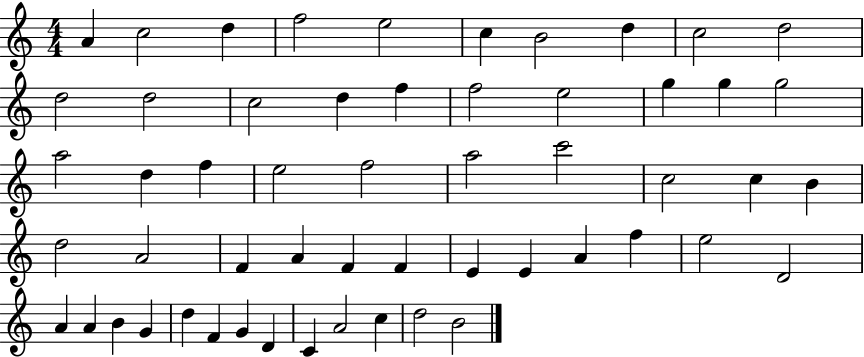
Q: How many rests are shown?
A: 0